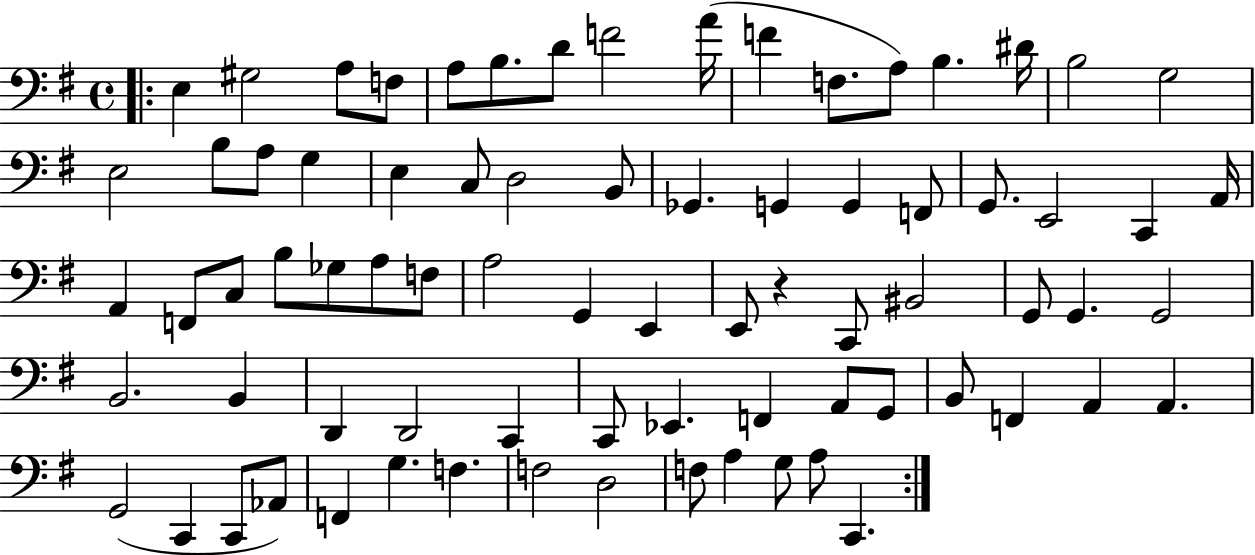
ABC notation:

X:1
T:
M:C
L:1/8
K:G clef=bass
|: E,2 ^G,4 A, =F, | A, B,3/2 D =F4 (A/2 | =F2 =F,3/2 A,) B,3 ^D/2 | B,4 G,4 |
E,4 B, A, G,2 | E,2 C, D,4 B,, | _G,,3 =G,,2 =G,,2 =F,, | G,,3/2 E,,4 C,,2 A,,/2 |
A,,2 =F,, C, B, _G, A, =F, | A,4 G,,2 E,,2 | E,, z2 C,, ^B,,4 | G,, G,,3 G,,4 |
B,,6 B,,2 | D,,2 D,,4 C,,2 | C,, _E,,3 =F,,2 A,, G,, | B,, =F,,2 A,,2 A,,3 |
(G,,4 C,,2 C,, _A,,) | =F,,2 G,3 =F,3 | =F,4 D,4 | =F, A,2 G, A, C,,3 :|